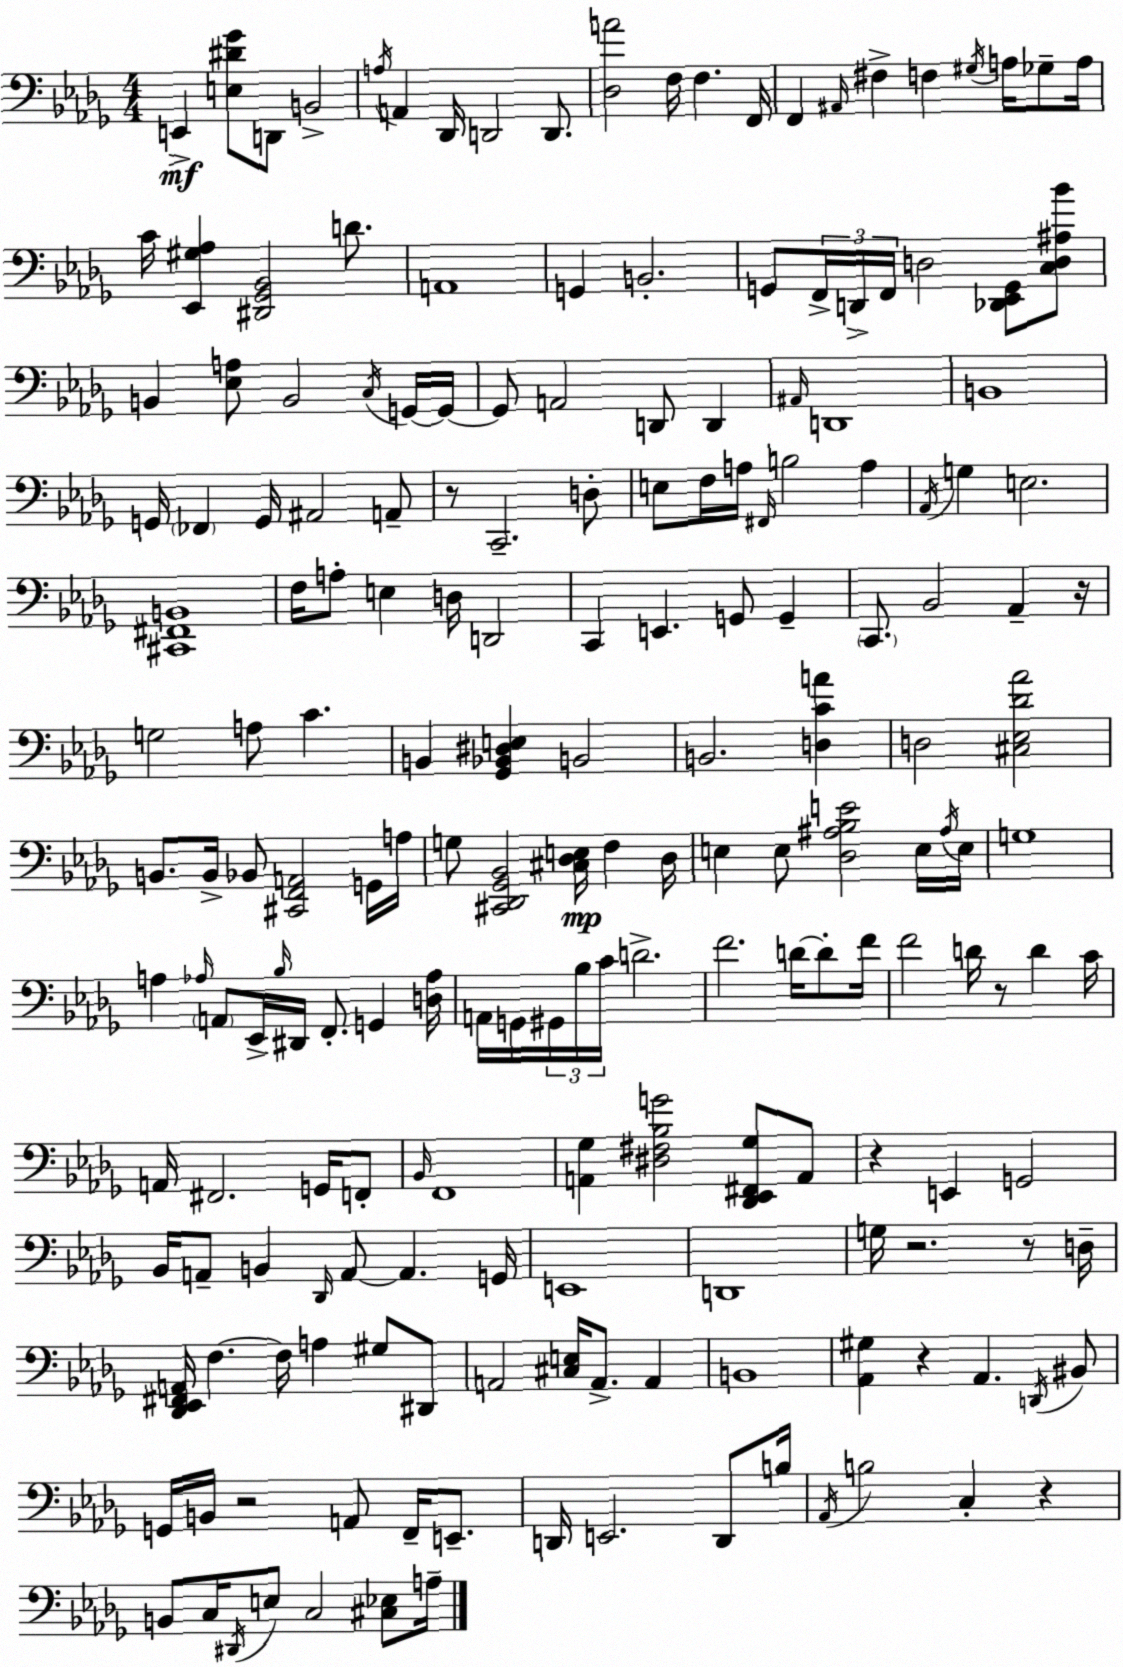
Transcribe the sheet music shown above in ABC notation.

X:1
T:
M:4/4
L:1/8
K:Bbm clef=bass
!mf!!accent!=E,,2 [=E,^DG] =D,, !accent!=B,,4 | {/=A,/2} =A,,2 D,,/2 =D,,4 =D,,3/2 | [D,=A]4 F,/2 F,3 F,,/2 | F,,2 {^A,,/2} !accent!^F,2 =F,2 {/^G,/2} =A,/2 !tenuto!_G, =A,/2 |
C/2 [E,,^G,A,]2 [^D,,_G,,B,,]4 =D3/2 | =A,,8 | =G,,2 .=B,,6 | =G,, (3!accent!F,,/2 !accent!=D,,/2 F,,/2 =D,4 [_D,,E,,=G,,] [C,=D,^A,B] |
=B,,2 [E,=A,] =B,,4 {/C,/2} =G,,/2- =G,,/2- | =G,, =A,,4 =D,, =D,,2 | {^A,,/2} =D,,8 | =B,,8 |
=G,,/2 _F,,2 =G,,/2 ^A,,4 !tenuto!=A,, | z !tenuto!C,,6 .=D, | =E, F,/2 =A,/2 {^F,,/2} =B,4 =A,2 | {/A,,/2} =G,2 =E,6 |
[^C,,^F,,=B,,]8 | F,/2 .=A, =E,2 =D,/2 =D,,4 | C,,2 =E,,3 =G,, !tenuto!=G,,2 | C,,3/2 B,,4 !tenuto!A,,2 z/2 |
=G,4 =A, C3 | =B,,2 [G,,_B,,^D,=E,]2 =B,,4 | =B,,6 [=D,C=A]2 | =D,4 [^C,E,_DA]4 |
=B,,3/2 !accent!=B,,/2 _B,, [^C,,F,,=A,,]4 =G,,/2 =A,/2 | =G, [^C,,D,,_G,,B,,]4 !mp![^C,D,=E,]/2 F,2 D,/2 | =E,2 =E, [D,^A,B,=E]4 =E,/2 {/^A,/2} =E,/2 | =G,8 |
=A,2 {_A,/2} =A,, !accent!E,,/2 {B,/2} ^D,,/2 .F,,3/2 =G,,2 [=D,_A,]/2 | =A,,/2 =G,,/2 (3^G,,/2 B,/2 C/2 !accent!=D6 | F6 =D/2- .=D F/2 | F4 =D/2 z =D2 C/2 |
=A,,/2 ^F,,6 =G,,/2 .=F,, | {B,,/2} F,,8 | [=A,,G,]2 [^D,^F,B,=G]4 [_D,,E,,^F,,_G,] =A,, | z2 =E,,2 =G,,4 |
B,,/2 !tenuto!=A,, =B,,2 {D,,/2} =A,,- =A,,3 =G,,/2 | =E,,8 | =D,,8 | =G,/2 z6 z !tenuto!=D,/2 |
[D,,E,,^F,,=A,,]/2 =F,3- =F,/2 =A,2 ^G, ^D,, | =A,,4 [^C,=E,]/2 !accent!=A,,3/2 =A,,2 | =B,,8 | [A,,^G,]2 z2 A,,3 {/=D,,/2} ^B,, |
=G,,/2 =B,,/2 z4 =A,, !tenuto!F,,/2 !tenuto!=E,,3/2 | =D,,/2 =E,,6 =D,, =B,/2 | {/A,,/2} =B,4 .C,2 z2 | =B,, C,/2 {/^D,,/2} =E, C,4 [^C,_E,] !tenuto!=A,/2 |]